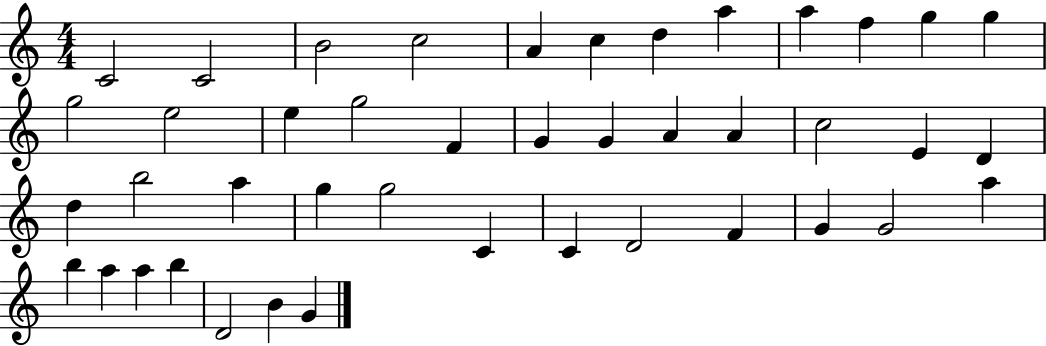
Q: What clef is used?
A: treble